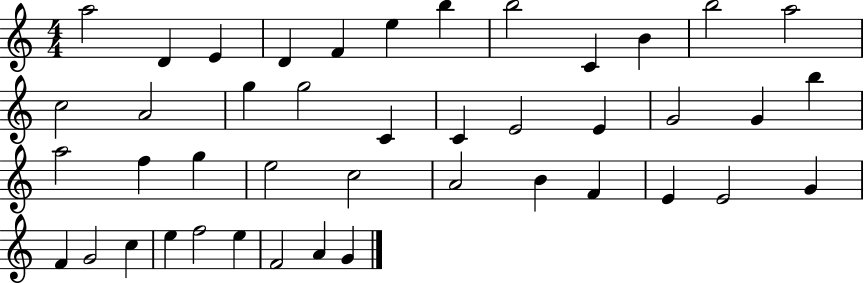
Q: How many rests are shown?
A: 0